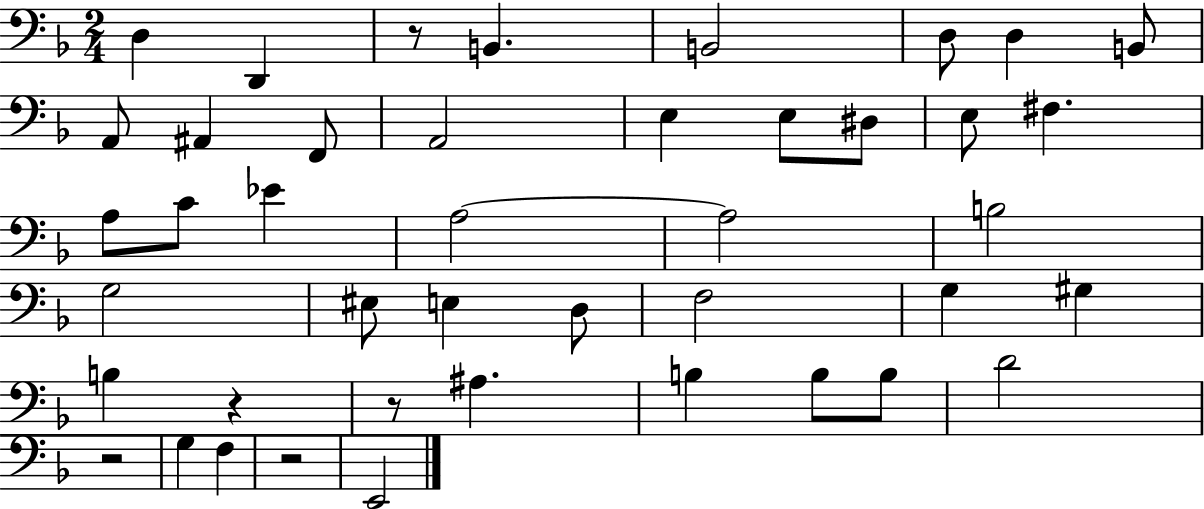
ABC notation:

X:1
T:
M:2/4
L:1/8
K:F clef=bass
D,2 D,,2 | z =B,,3 | =B,,4 | D, D,2 =B,, |
A,, ^A,,2 F,, | A,,4 | E,2 E, ^D, | E, ^F,3 |
A, C _E2 | A,4- | A,4 | =B,4 |
G,4 | ^E, =E,2 D, | F,4 | G,2 ^G,2 |
=B,2 z2 | z ^A,3 | =B,2 =B, =B, | D4 |
z4 | G,2 F,2 | z4 | E,,4 |]